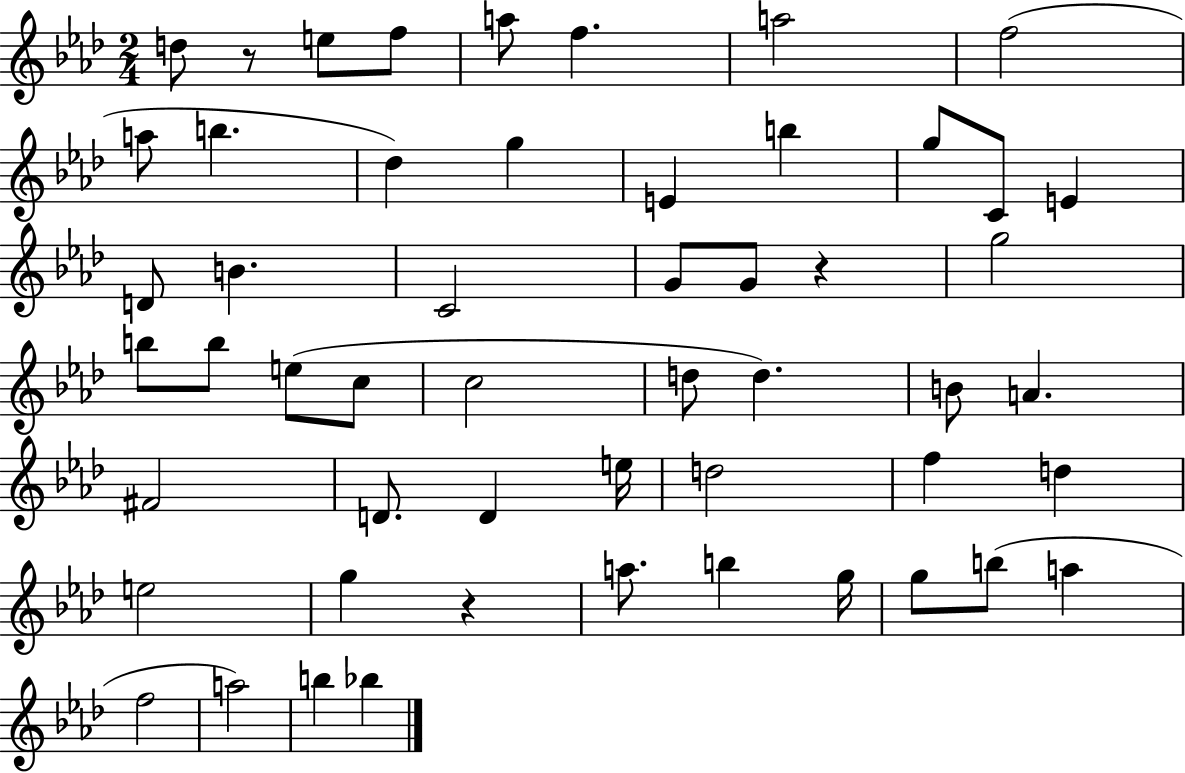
D5/e R/e E5/e F5/e A5/e F5/q. A5/h F5/h A5/e B5/q. Db5/q G5/q E4/q B5/q G5/e C4/e E4/q D4/e B4/q. C4/h G4/e G4/e R/q G5/h B5/e B5/e E5/e C5/e C5/h D5/e D5/q. B4/e A4/q. F#4/h D4/e. D4/q E5/s D5/h F5/q D5/q E5/h G5/q R/q A5/e. B5/q G5/s G5/e B5/e A5/q F5/h A5/h B5/q Bb5/q